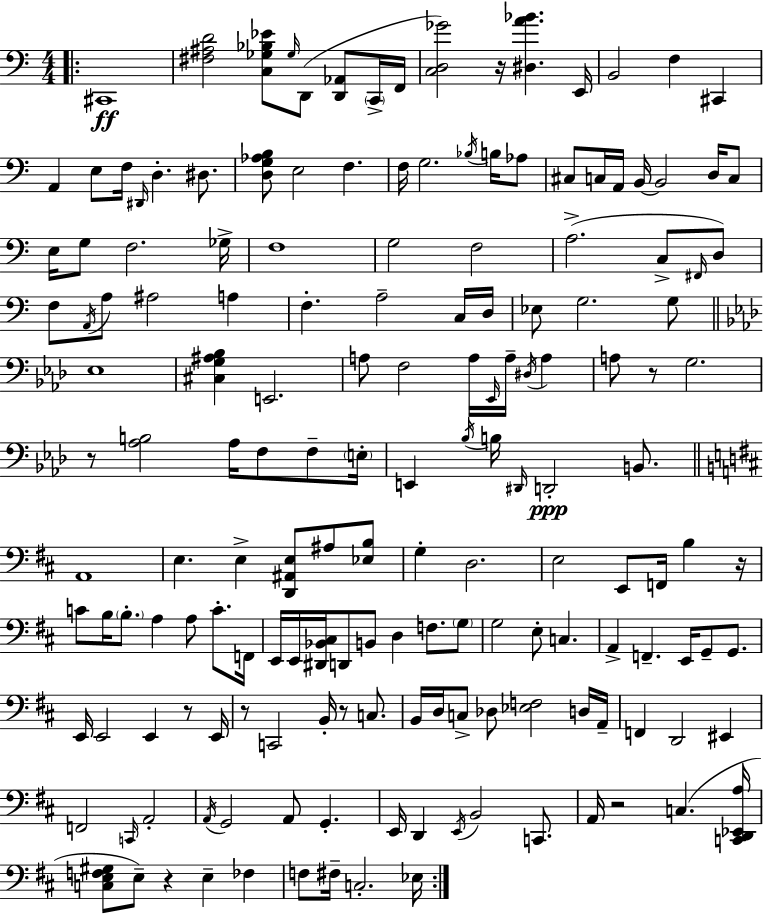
C#2/w [F#3,A#3,D4]/h [C3,Gb3,Bb3,Eb4]/e {Gb3/s} D2/e [D2,Ab2]/e C2/s F2/s [C3,D3,Gb4]/h R/s [D#3,A4,Bb4]/q. E2/s B2/h F3/q C#2/q A2/q E3/e F3/s {D#2/s} D3/q. D#3/e. [D3,G3,Ab3,B3]/e E3/h F3/q. F3/s G3/h. {Bb3/s} B3/s Ab3/e C#3/e C3/s A2/s B2/s B2/h D3/s C3/e E3/s G3/e F3/h. Gb3/s F3/w G3/h F3/h A3/h. C3/e {F#2/s} D3/e F3/e {A2/s} A3/e A#3/h A3/q F3/q. A3/h C3/s D3/s Eb3/e G3/h. G3/e Eb3/w [C#3,G3,A#3,Bb3]/q E2/h. A3/e F3/h A3/s {Eb2/s} A3/s {D#3/s} A3/q A3/e R/e G3/h. R/e [Ab3,B3]/h Ab3/s F3/e F3/e E3/s E2/q {Bb3/s} B3/s {D#2/s} D2/h B2/e. A2/w E3/q. E3/q [D2,A#2,E3]/e A#3/e [Eb3,B3]/e G3/q D3/h. E3/h E2/e F2/s B3/q R/s C4/e B3/s B3/e. A3/q A3/e C4/e. F2/s E2/s E2/s [D#2,Bb2,C#3]/s D2/e B2/e D3/q F3/e. G3/e G3/h E3/e C3/q. A2/q F2/q. E2/s G2/e G2/e. E2/s E2/h E2/q R/e E2/s R/e C2/h B2/s R/e C3/e. B2/s D3/s C3/e Db3/e [Eb3,F3]/h D3/s A2/s F2/q D2/h E#2/q F2/h {C2/s} A2/h {A2/s} G2/h A2/e G2/q. E2/s D2/q {E2/s} B2/h C2/e. A2/s R/h C3/q. [C2,D2,Eb2,A3]/s [C3,E3,F3,G#3]/e E3/e R/q E3/q Fb3/q F3/e F#3/s C3/h. Eb3/s